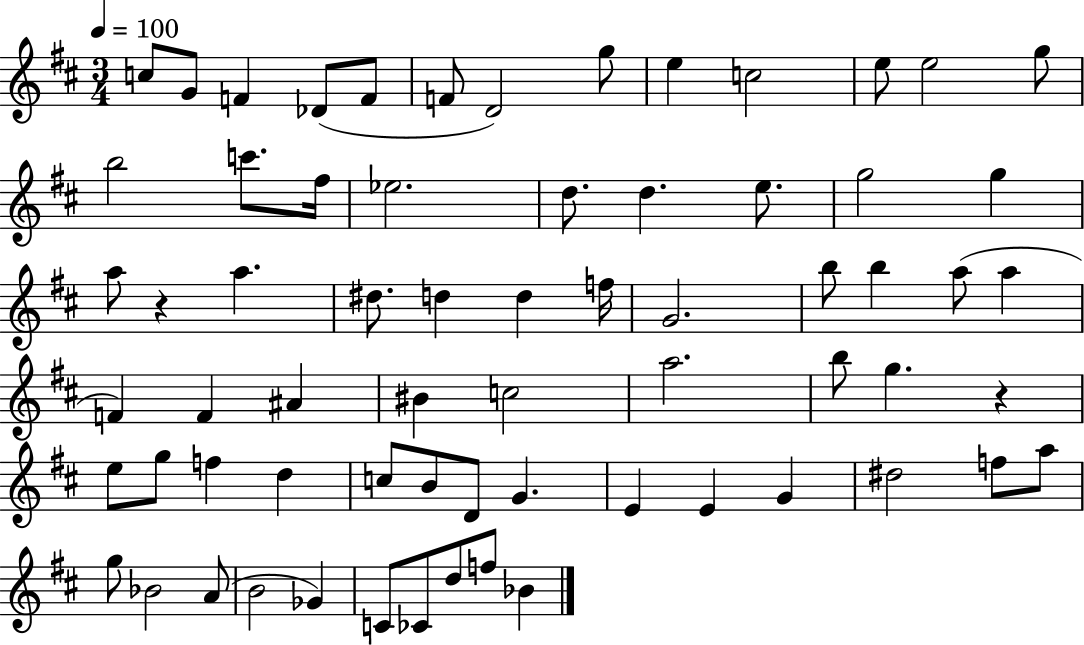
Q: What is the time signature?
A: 3/4